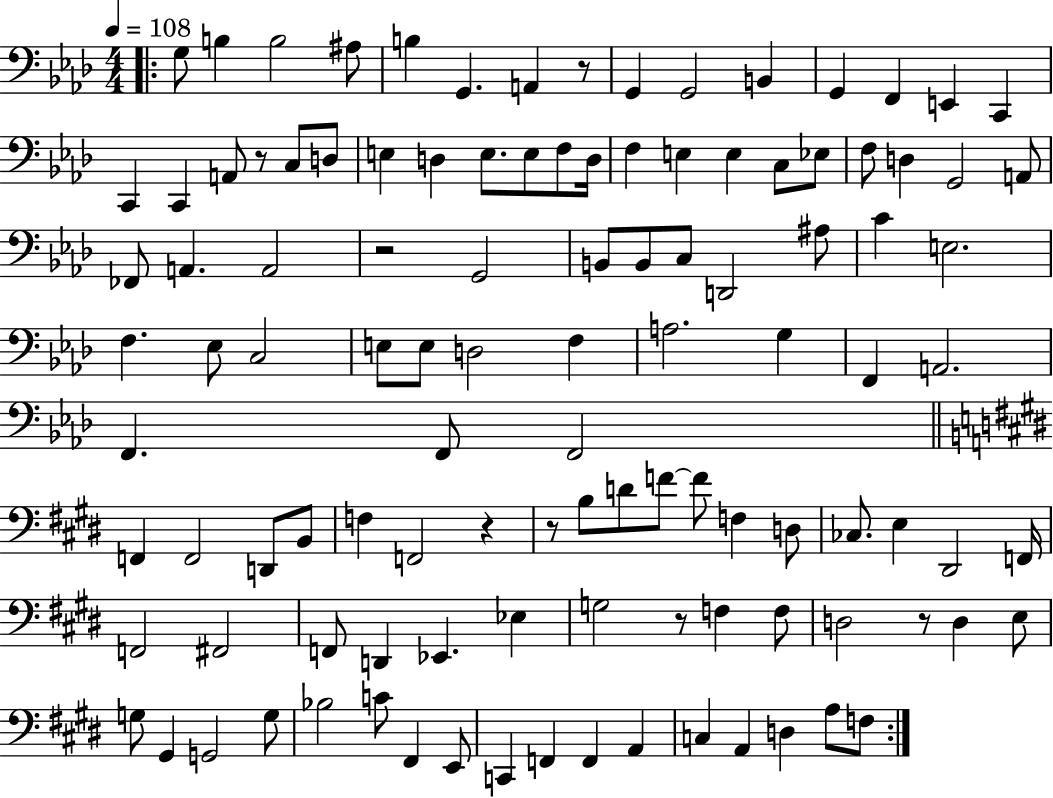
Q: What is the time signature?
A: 4/4